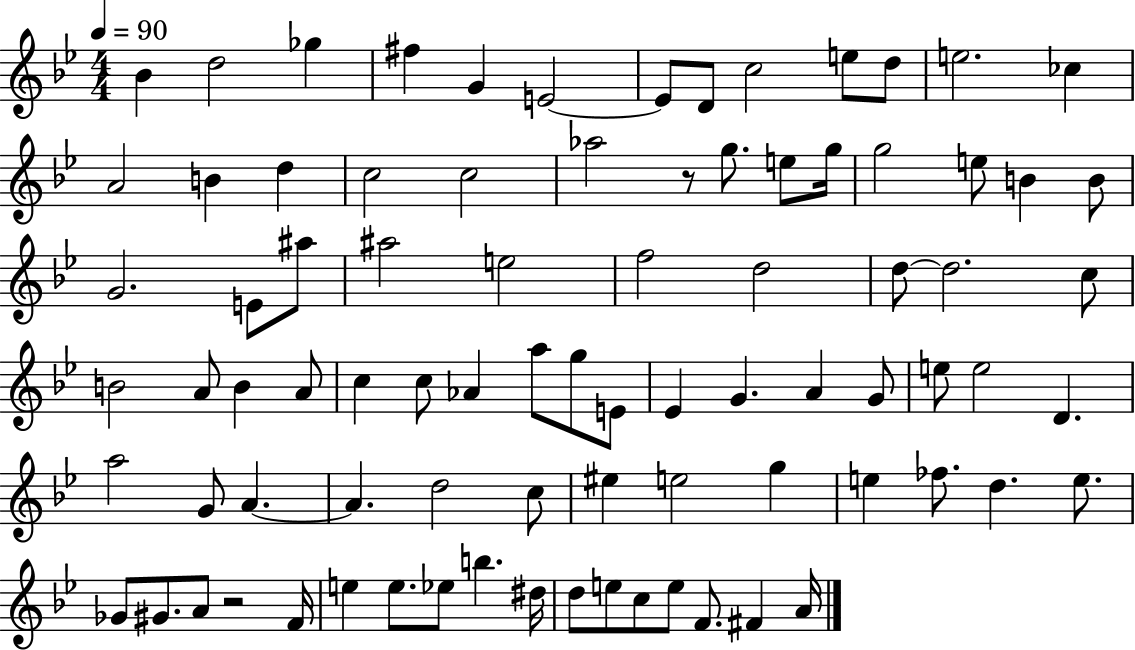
{
  \clef treble
  \numericTimeSignature
  \time 4/4
  \key bes \major
  \tempo 4 = 90
  bes'4 d''2 ges''4 | fis''4 g'4 e'2~ | e'8 d'8 c''2 e''8 d''8 | e''2. ces''4 | \break a'2 b'4 d''4 | c''2 c''2 | aes''2 r8 g''8. e''8 g''16 | g''2 e''8 b'4 b'8 | \break g'2. e'8 ais''8 | ais''2 e''2 | f''2 d''2 | d''8~ d''2. c''8 | \break b'2 a'8 b'4 a'8 | c''4 c''8 aes'4 a''8 g''8 e'8 | ees'4 g'4. a'4 g'8 | e''8 e''2 d'4. | \break a''2 g'8 a'4.~ | a'4. d''2 c''8 | eis''4 e''2 g''4 | e''4 fes''8. d''4. e''8. | \break ges'8 gis'8. a'8 r2 f'16 | e''4 e''8. ees''8 b''4. dis''16 | d''8 e''8 c''8 e''8 f'8. fis'4 a'16 | \bar "|."
}